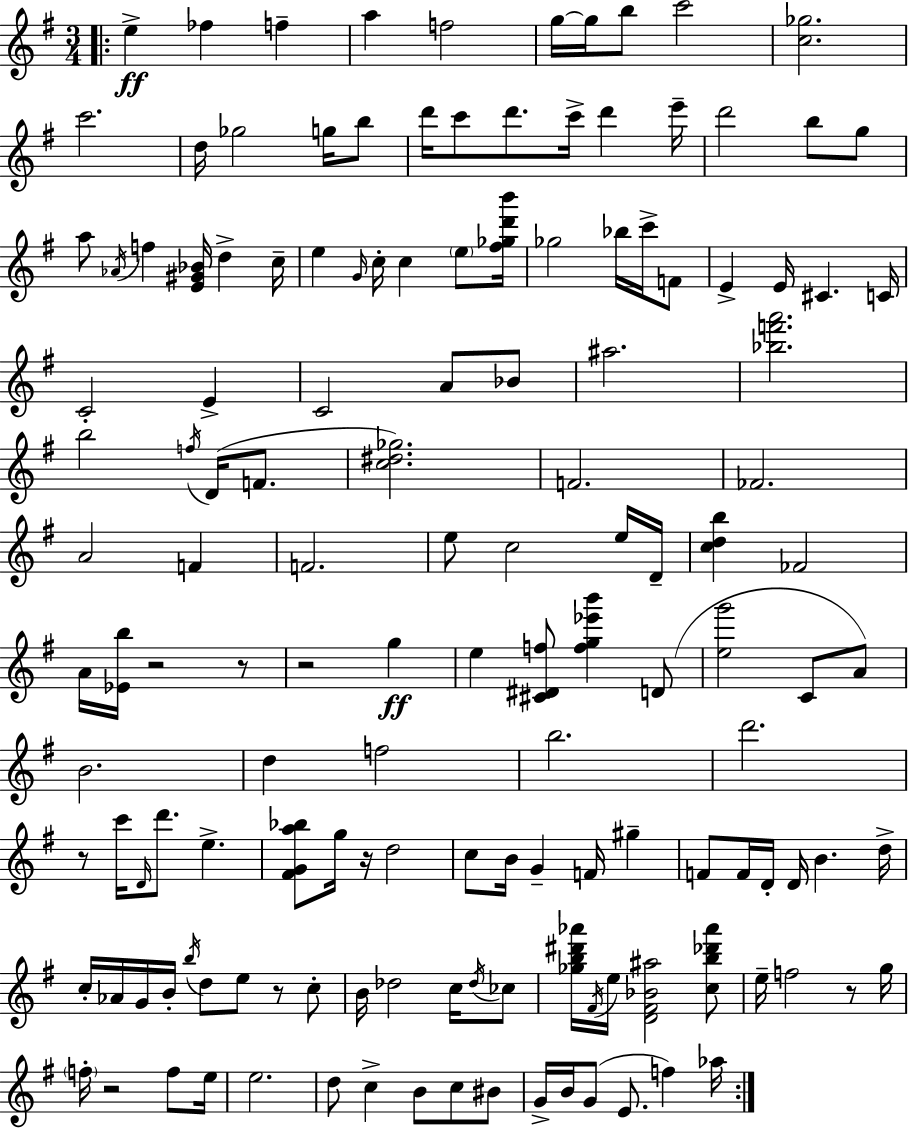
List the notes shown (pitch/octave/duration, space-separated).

E5/q Fb5/q F5/q A5/q F5/h G5/s G5/s B5/e C6/h [C5,Gb5]/h. C6/h. D5/s Gb5/h G5/s B5/e D6/s C6/e D6/e. C6/s D6/q E6/s D6/h B5/e G5/e A5/e {Ab4/s} F5/q [E4,G#4,Bb4]/s D5/q C5/s E5/q {G4/s} C5/s C5/q E5/e [F#5,Gb5,D6,B6]/s Gb5/h Bb5/s C6/s F4/e E4/q E4/s C#4/q. C4/s C4/h E4/q C4/h A4/e Bb4/e A#5/h. [Bb5,F6,A6]/h. B5/h {F5/s} D4/s F4/e. [C5,D#5,Gb5]/h. F4/h. Fb4/h. A4/h F4/q F4/h. E5/e C5/h E5/s D4/s [C5,D5,B5]/q Fb4/h A4/s [Eb4,B5]/s R/h R/e R/h G5/q E5/q [C#4,D#4,F5]/e [F5,G5,Eb6,B6]/q D4/e [E5,G6]/h C4/e A4/e B4/h. D5/q F5/h B5/h. D6/h. R/e C6/s {D4/s} D6/e. E5/q. [F#4,G4,A5,Bb5]/e G5/s R/s D5/h C5/e B4/s G4/q F4/s G#5/q F4/e F4/s D4/s D4/s B4/q. D5/s C5/s Ab4/s G4/s B4/s {B5/s} D5/e E5/e R/e C5/e B4/s Db5/h C5/s {Db5/s} Cb5/e [Gb5,B5,D#6,Ab6]/s {F#4/s} E5/s [D4,F#4,Bb4,A#5]/h [C5,B5,Db6,Ab6]/e E5/s F5/h R/e G5/s F5/s R/h F5/e E5/s E5/h. D5/e C5/q B4/e C5/e B#4/e G4/s B4/s G4/e E4/e. F5/q Ab5/s